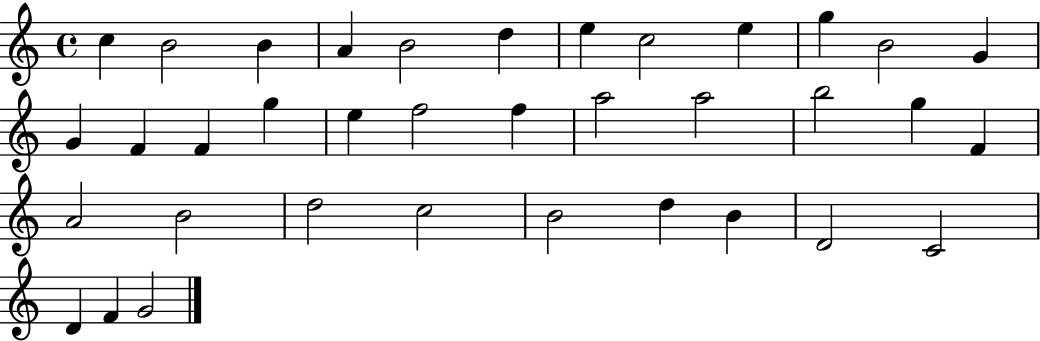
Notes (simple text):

C5/q B4/h B4/q A4/q B4/h D5/q E5/q C5/h E5/q G5/q B4/h G4/q G4/q F4/q F4/q G5/q E5/q F5/h F5/q A5/h A5/h B5/h G5/q F4/q A4/h B4/h D5/h C5/h B4/h D5/q B4/q D4/h C4/h D4/q F4/q G4/h